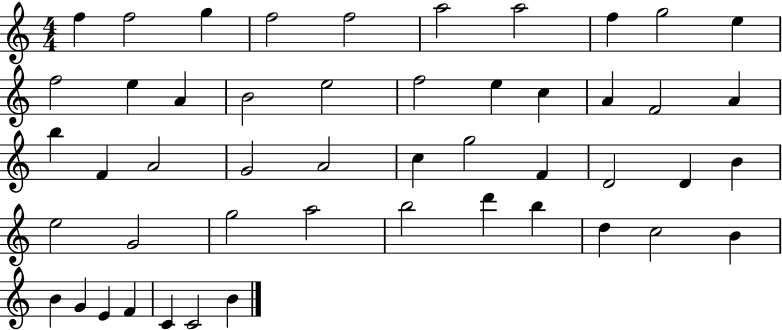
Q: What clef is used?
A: treble